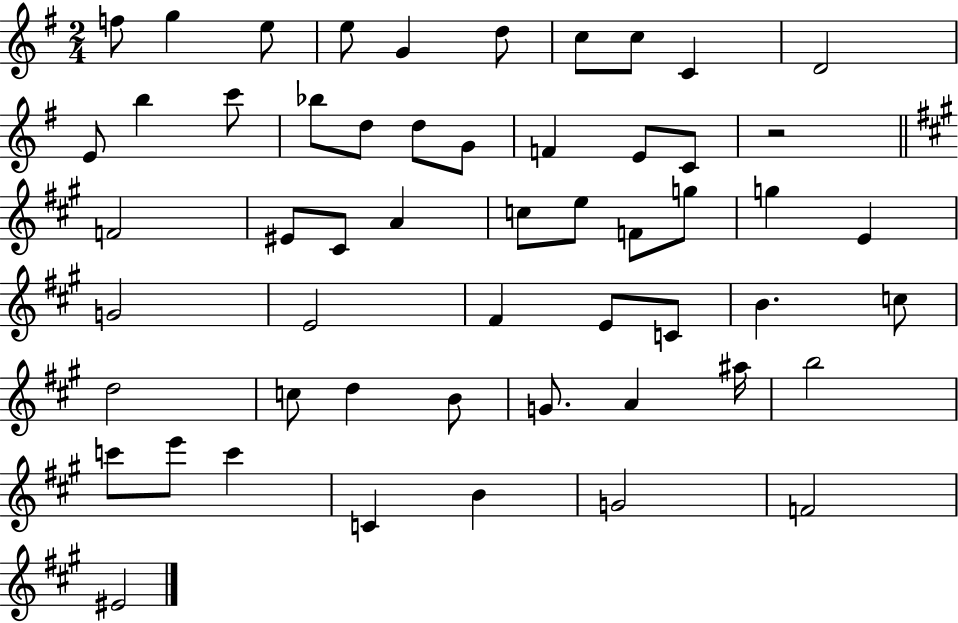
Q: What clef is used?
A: treble